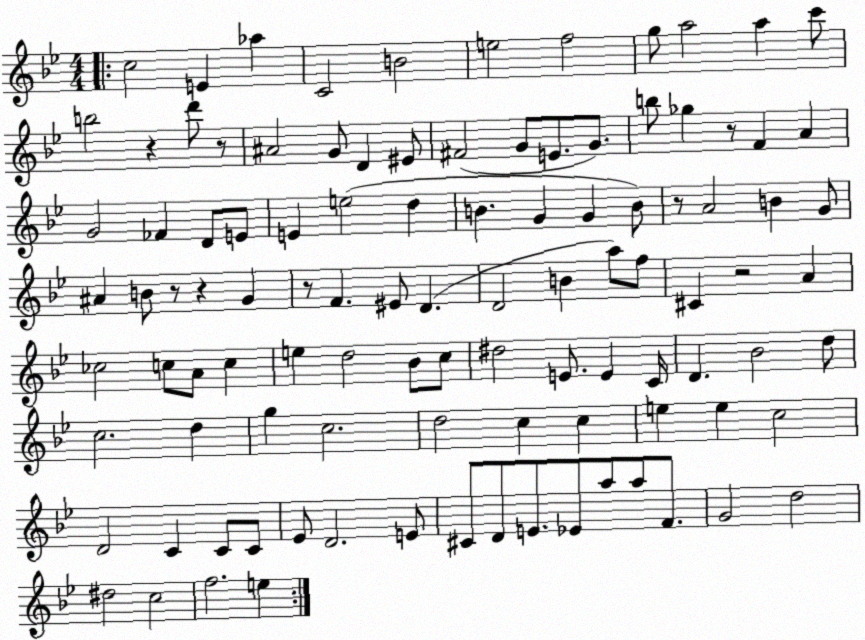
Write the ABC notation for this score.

X:1
T:
M:4/4
L:1/8
K:Bb
|: c4 =E2 _a2 | C4 =B4 | =e4 f4 | g a4 a2 c' |
=b4 z2 d' z | ^A4 G D2 ^E | (^F4 G =E3/2 G3/2) | =b _g2 z F2 A2 |
G4 _F2 D =E | =E2 (=e4 d2 | =B3 G2 G2 =B) | z A4 =B2 G |
^A2 =B z z2 G2 | z F3 ^E (D3 | D4 =B2 a) f | ^C2 z4 A2 |
_c4 =c A =c2 | =e2 d4 B c | ^d4 =E3/2 =E2 C/2 | D3 B4 d |
c6 d2 | g2 c6 | d4 c2 c2 | =e2 =e2 c4 |
D4 C2 C C | E D6 =E | ^C D =E3/2 _E a a F3/2 | G4 d4 |
^d4 c4 | f6 =e2 :|